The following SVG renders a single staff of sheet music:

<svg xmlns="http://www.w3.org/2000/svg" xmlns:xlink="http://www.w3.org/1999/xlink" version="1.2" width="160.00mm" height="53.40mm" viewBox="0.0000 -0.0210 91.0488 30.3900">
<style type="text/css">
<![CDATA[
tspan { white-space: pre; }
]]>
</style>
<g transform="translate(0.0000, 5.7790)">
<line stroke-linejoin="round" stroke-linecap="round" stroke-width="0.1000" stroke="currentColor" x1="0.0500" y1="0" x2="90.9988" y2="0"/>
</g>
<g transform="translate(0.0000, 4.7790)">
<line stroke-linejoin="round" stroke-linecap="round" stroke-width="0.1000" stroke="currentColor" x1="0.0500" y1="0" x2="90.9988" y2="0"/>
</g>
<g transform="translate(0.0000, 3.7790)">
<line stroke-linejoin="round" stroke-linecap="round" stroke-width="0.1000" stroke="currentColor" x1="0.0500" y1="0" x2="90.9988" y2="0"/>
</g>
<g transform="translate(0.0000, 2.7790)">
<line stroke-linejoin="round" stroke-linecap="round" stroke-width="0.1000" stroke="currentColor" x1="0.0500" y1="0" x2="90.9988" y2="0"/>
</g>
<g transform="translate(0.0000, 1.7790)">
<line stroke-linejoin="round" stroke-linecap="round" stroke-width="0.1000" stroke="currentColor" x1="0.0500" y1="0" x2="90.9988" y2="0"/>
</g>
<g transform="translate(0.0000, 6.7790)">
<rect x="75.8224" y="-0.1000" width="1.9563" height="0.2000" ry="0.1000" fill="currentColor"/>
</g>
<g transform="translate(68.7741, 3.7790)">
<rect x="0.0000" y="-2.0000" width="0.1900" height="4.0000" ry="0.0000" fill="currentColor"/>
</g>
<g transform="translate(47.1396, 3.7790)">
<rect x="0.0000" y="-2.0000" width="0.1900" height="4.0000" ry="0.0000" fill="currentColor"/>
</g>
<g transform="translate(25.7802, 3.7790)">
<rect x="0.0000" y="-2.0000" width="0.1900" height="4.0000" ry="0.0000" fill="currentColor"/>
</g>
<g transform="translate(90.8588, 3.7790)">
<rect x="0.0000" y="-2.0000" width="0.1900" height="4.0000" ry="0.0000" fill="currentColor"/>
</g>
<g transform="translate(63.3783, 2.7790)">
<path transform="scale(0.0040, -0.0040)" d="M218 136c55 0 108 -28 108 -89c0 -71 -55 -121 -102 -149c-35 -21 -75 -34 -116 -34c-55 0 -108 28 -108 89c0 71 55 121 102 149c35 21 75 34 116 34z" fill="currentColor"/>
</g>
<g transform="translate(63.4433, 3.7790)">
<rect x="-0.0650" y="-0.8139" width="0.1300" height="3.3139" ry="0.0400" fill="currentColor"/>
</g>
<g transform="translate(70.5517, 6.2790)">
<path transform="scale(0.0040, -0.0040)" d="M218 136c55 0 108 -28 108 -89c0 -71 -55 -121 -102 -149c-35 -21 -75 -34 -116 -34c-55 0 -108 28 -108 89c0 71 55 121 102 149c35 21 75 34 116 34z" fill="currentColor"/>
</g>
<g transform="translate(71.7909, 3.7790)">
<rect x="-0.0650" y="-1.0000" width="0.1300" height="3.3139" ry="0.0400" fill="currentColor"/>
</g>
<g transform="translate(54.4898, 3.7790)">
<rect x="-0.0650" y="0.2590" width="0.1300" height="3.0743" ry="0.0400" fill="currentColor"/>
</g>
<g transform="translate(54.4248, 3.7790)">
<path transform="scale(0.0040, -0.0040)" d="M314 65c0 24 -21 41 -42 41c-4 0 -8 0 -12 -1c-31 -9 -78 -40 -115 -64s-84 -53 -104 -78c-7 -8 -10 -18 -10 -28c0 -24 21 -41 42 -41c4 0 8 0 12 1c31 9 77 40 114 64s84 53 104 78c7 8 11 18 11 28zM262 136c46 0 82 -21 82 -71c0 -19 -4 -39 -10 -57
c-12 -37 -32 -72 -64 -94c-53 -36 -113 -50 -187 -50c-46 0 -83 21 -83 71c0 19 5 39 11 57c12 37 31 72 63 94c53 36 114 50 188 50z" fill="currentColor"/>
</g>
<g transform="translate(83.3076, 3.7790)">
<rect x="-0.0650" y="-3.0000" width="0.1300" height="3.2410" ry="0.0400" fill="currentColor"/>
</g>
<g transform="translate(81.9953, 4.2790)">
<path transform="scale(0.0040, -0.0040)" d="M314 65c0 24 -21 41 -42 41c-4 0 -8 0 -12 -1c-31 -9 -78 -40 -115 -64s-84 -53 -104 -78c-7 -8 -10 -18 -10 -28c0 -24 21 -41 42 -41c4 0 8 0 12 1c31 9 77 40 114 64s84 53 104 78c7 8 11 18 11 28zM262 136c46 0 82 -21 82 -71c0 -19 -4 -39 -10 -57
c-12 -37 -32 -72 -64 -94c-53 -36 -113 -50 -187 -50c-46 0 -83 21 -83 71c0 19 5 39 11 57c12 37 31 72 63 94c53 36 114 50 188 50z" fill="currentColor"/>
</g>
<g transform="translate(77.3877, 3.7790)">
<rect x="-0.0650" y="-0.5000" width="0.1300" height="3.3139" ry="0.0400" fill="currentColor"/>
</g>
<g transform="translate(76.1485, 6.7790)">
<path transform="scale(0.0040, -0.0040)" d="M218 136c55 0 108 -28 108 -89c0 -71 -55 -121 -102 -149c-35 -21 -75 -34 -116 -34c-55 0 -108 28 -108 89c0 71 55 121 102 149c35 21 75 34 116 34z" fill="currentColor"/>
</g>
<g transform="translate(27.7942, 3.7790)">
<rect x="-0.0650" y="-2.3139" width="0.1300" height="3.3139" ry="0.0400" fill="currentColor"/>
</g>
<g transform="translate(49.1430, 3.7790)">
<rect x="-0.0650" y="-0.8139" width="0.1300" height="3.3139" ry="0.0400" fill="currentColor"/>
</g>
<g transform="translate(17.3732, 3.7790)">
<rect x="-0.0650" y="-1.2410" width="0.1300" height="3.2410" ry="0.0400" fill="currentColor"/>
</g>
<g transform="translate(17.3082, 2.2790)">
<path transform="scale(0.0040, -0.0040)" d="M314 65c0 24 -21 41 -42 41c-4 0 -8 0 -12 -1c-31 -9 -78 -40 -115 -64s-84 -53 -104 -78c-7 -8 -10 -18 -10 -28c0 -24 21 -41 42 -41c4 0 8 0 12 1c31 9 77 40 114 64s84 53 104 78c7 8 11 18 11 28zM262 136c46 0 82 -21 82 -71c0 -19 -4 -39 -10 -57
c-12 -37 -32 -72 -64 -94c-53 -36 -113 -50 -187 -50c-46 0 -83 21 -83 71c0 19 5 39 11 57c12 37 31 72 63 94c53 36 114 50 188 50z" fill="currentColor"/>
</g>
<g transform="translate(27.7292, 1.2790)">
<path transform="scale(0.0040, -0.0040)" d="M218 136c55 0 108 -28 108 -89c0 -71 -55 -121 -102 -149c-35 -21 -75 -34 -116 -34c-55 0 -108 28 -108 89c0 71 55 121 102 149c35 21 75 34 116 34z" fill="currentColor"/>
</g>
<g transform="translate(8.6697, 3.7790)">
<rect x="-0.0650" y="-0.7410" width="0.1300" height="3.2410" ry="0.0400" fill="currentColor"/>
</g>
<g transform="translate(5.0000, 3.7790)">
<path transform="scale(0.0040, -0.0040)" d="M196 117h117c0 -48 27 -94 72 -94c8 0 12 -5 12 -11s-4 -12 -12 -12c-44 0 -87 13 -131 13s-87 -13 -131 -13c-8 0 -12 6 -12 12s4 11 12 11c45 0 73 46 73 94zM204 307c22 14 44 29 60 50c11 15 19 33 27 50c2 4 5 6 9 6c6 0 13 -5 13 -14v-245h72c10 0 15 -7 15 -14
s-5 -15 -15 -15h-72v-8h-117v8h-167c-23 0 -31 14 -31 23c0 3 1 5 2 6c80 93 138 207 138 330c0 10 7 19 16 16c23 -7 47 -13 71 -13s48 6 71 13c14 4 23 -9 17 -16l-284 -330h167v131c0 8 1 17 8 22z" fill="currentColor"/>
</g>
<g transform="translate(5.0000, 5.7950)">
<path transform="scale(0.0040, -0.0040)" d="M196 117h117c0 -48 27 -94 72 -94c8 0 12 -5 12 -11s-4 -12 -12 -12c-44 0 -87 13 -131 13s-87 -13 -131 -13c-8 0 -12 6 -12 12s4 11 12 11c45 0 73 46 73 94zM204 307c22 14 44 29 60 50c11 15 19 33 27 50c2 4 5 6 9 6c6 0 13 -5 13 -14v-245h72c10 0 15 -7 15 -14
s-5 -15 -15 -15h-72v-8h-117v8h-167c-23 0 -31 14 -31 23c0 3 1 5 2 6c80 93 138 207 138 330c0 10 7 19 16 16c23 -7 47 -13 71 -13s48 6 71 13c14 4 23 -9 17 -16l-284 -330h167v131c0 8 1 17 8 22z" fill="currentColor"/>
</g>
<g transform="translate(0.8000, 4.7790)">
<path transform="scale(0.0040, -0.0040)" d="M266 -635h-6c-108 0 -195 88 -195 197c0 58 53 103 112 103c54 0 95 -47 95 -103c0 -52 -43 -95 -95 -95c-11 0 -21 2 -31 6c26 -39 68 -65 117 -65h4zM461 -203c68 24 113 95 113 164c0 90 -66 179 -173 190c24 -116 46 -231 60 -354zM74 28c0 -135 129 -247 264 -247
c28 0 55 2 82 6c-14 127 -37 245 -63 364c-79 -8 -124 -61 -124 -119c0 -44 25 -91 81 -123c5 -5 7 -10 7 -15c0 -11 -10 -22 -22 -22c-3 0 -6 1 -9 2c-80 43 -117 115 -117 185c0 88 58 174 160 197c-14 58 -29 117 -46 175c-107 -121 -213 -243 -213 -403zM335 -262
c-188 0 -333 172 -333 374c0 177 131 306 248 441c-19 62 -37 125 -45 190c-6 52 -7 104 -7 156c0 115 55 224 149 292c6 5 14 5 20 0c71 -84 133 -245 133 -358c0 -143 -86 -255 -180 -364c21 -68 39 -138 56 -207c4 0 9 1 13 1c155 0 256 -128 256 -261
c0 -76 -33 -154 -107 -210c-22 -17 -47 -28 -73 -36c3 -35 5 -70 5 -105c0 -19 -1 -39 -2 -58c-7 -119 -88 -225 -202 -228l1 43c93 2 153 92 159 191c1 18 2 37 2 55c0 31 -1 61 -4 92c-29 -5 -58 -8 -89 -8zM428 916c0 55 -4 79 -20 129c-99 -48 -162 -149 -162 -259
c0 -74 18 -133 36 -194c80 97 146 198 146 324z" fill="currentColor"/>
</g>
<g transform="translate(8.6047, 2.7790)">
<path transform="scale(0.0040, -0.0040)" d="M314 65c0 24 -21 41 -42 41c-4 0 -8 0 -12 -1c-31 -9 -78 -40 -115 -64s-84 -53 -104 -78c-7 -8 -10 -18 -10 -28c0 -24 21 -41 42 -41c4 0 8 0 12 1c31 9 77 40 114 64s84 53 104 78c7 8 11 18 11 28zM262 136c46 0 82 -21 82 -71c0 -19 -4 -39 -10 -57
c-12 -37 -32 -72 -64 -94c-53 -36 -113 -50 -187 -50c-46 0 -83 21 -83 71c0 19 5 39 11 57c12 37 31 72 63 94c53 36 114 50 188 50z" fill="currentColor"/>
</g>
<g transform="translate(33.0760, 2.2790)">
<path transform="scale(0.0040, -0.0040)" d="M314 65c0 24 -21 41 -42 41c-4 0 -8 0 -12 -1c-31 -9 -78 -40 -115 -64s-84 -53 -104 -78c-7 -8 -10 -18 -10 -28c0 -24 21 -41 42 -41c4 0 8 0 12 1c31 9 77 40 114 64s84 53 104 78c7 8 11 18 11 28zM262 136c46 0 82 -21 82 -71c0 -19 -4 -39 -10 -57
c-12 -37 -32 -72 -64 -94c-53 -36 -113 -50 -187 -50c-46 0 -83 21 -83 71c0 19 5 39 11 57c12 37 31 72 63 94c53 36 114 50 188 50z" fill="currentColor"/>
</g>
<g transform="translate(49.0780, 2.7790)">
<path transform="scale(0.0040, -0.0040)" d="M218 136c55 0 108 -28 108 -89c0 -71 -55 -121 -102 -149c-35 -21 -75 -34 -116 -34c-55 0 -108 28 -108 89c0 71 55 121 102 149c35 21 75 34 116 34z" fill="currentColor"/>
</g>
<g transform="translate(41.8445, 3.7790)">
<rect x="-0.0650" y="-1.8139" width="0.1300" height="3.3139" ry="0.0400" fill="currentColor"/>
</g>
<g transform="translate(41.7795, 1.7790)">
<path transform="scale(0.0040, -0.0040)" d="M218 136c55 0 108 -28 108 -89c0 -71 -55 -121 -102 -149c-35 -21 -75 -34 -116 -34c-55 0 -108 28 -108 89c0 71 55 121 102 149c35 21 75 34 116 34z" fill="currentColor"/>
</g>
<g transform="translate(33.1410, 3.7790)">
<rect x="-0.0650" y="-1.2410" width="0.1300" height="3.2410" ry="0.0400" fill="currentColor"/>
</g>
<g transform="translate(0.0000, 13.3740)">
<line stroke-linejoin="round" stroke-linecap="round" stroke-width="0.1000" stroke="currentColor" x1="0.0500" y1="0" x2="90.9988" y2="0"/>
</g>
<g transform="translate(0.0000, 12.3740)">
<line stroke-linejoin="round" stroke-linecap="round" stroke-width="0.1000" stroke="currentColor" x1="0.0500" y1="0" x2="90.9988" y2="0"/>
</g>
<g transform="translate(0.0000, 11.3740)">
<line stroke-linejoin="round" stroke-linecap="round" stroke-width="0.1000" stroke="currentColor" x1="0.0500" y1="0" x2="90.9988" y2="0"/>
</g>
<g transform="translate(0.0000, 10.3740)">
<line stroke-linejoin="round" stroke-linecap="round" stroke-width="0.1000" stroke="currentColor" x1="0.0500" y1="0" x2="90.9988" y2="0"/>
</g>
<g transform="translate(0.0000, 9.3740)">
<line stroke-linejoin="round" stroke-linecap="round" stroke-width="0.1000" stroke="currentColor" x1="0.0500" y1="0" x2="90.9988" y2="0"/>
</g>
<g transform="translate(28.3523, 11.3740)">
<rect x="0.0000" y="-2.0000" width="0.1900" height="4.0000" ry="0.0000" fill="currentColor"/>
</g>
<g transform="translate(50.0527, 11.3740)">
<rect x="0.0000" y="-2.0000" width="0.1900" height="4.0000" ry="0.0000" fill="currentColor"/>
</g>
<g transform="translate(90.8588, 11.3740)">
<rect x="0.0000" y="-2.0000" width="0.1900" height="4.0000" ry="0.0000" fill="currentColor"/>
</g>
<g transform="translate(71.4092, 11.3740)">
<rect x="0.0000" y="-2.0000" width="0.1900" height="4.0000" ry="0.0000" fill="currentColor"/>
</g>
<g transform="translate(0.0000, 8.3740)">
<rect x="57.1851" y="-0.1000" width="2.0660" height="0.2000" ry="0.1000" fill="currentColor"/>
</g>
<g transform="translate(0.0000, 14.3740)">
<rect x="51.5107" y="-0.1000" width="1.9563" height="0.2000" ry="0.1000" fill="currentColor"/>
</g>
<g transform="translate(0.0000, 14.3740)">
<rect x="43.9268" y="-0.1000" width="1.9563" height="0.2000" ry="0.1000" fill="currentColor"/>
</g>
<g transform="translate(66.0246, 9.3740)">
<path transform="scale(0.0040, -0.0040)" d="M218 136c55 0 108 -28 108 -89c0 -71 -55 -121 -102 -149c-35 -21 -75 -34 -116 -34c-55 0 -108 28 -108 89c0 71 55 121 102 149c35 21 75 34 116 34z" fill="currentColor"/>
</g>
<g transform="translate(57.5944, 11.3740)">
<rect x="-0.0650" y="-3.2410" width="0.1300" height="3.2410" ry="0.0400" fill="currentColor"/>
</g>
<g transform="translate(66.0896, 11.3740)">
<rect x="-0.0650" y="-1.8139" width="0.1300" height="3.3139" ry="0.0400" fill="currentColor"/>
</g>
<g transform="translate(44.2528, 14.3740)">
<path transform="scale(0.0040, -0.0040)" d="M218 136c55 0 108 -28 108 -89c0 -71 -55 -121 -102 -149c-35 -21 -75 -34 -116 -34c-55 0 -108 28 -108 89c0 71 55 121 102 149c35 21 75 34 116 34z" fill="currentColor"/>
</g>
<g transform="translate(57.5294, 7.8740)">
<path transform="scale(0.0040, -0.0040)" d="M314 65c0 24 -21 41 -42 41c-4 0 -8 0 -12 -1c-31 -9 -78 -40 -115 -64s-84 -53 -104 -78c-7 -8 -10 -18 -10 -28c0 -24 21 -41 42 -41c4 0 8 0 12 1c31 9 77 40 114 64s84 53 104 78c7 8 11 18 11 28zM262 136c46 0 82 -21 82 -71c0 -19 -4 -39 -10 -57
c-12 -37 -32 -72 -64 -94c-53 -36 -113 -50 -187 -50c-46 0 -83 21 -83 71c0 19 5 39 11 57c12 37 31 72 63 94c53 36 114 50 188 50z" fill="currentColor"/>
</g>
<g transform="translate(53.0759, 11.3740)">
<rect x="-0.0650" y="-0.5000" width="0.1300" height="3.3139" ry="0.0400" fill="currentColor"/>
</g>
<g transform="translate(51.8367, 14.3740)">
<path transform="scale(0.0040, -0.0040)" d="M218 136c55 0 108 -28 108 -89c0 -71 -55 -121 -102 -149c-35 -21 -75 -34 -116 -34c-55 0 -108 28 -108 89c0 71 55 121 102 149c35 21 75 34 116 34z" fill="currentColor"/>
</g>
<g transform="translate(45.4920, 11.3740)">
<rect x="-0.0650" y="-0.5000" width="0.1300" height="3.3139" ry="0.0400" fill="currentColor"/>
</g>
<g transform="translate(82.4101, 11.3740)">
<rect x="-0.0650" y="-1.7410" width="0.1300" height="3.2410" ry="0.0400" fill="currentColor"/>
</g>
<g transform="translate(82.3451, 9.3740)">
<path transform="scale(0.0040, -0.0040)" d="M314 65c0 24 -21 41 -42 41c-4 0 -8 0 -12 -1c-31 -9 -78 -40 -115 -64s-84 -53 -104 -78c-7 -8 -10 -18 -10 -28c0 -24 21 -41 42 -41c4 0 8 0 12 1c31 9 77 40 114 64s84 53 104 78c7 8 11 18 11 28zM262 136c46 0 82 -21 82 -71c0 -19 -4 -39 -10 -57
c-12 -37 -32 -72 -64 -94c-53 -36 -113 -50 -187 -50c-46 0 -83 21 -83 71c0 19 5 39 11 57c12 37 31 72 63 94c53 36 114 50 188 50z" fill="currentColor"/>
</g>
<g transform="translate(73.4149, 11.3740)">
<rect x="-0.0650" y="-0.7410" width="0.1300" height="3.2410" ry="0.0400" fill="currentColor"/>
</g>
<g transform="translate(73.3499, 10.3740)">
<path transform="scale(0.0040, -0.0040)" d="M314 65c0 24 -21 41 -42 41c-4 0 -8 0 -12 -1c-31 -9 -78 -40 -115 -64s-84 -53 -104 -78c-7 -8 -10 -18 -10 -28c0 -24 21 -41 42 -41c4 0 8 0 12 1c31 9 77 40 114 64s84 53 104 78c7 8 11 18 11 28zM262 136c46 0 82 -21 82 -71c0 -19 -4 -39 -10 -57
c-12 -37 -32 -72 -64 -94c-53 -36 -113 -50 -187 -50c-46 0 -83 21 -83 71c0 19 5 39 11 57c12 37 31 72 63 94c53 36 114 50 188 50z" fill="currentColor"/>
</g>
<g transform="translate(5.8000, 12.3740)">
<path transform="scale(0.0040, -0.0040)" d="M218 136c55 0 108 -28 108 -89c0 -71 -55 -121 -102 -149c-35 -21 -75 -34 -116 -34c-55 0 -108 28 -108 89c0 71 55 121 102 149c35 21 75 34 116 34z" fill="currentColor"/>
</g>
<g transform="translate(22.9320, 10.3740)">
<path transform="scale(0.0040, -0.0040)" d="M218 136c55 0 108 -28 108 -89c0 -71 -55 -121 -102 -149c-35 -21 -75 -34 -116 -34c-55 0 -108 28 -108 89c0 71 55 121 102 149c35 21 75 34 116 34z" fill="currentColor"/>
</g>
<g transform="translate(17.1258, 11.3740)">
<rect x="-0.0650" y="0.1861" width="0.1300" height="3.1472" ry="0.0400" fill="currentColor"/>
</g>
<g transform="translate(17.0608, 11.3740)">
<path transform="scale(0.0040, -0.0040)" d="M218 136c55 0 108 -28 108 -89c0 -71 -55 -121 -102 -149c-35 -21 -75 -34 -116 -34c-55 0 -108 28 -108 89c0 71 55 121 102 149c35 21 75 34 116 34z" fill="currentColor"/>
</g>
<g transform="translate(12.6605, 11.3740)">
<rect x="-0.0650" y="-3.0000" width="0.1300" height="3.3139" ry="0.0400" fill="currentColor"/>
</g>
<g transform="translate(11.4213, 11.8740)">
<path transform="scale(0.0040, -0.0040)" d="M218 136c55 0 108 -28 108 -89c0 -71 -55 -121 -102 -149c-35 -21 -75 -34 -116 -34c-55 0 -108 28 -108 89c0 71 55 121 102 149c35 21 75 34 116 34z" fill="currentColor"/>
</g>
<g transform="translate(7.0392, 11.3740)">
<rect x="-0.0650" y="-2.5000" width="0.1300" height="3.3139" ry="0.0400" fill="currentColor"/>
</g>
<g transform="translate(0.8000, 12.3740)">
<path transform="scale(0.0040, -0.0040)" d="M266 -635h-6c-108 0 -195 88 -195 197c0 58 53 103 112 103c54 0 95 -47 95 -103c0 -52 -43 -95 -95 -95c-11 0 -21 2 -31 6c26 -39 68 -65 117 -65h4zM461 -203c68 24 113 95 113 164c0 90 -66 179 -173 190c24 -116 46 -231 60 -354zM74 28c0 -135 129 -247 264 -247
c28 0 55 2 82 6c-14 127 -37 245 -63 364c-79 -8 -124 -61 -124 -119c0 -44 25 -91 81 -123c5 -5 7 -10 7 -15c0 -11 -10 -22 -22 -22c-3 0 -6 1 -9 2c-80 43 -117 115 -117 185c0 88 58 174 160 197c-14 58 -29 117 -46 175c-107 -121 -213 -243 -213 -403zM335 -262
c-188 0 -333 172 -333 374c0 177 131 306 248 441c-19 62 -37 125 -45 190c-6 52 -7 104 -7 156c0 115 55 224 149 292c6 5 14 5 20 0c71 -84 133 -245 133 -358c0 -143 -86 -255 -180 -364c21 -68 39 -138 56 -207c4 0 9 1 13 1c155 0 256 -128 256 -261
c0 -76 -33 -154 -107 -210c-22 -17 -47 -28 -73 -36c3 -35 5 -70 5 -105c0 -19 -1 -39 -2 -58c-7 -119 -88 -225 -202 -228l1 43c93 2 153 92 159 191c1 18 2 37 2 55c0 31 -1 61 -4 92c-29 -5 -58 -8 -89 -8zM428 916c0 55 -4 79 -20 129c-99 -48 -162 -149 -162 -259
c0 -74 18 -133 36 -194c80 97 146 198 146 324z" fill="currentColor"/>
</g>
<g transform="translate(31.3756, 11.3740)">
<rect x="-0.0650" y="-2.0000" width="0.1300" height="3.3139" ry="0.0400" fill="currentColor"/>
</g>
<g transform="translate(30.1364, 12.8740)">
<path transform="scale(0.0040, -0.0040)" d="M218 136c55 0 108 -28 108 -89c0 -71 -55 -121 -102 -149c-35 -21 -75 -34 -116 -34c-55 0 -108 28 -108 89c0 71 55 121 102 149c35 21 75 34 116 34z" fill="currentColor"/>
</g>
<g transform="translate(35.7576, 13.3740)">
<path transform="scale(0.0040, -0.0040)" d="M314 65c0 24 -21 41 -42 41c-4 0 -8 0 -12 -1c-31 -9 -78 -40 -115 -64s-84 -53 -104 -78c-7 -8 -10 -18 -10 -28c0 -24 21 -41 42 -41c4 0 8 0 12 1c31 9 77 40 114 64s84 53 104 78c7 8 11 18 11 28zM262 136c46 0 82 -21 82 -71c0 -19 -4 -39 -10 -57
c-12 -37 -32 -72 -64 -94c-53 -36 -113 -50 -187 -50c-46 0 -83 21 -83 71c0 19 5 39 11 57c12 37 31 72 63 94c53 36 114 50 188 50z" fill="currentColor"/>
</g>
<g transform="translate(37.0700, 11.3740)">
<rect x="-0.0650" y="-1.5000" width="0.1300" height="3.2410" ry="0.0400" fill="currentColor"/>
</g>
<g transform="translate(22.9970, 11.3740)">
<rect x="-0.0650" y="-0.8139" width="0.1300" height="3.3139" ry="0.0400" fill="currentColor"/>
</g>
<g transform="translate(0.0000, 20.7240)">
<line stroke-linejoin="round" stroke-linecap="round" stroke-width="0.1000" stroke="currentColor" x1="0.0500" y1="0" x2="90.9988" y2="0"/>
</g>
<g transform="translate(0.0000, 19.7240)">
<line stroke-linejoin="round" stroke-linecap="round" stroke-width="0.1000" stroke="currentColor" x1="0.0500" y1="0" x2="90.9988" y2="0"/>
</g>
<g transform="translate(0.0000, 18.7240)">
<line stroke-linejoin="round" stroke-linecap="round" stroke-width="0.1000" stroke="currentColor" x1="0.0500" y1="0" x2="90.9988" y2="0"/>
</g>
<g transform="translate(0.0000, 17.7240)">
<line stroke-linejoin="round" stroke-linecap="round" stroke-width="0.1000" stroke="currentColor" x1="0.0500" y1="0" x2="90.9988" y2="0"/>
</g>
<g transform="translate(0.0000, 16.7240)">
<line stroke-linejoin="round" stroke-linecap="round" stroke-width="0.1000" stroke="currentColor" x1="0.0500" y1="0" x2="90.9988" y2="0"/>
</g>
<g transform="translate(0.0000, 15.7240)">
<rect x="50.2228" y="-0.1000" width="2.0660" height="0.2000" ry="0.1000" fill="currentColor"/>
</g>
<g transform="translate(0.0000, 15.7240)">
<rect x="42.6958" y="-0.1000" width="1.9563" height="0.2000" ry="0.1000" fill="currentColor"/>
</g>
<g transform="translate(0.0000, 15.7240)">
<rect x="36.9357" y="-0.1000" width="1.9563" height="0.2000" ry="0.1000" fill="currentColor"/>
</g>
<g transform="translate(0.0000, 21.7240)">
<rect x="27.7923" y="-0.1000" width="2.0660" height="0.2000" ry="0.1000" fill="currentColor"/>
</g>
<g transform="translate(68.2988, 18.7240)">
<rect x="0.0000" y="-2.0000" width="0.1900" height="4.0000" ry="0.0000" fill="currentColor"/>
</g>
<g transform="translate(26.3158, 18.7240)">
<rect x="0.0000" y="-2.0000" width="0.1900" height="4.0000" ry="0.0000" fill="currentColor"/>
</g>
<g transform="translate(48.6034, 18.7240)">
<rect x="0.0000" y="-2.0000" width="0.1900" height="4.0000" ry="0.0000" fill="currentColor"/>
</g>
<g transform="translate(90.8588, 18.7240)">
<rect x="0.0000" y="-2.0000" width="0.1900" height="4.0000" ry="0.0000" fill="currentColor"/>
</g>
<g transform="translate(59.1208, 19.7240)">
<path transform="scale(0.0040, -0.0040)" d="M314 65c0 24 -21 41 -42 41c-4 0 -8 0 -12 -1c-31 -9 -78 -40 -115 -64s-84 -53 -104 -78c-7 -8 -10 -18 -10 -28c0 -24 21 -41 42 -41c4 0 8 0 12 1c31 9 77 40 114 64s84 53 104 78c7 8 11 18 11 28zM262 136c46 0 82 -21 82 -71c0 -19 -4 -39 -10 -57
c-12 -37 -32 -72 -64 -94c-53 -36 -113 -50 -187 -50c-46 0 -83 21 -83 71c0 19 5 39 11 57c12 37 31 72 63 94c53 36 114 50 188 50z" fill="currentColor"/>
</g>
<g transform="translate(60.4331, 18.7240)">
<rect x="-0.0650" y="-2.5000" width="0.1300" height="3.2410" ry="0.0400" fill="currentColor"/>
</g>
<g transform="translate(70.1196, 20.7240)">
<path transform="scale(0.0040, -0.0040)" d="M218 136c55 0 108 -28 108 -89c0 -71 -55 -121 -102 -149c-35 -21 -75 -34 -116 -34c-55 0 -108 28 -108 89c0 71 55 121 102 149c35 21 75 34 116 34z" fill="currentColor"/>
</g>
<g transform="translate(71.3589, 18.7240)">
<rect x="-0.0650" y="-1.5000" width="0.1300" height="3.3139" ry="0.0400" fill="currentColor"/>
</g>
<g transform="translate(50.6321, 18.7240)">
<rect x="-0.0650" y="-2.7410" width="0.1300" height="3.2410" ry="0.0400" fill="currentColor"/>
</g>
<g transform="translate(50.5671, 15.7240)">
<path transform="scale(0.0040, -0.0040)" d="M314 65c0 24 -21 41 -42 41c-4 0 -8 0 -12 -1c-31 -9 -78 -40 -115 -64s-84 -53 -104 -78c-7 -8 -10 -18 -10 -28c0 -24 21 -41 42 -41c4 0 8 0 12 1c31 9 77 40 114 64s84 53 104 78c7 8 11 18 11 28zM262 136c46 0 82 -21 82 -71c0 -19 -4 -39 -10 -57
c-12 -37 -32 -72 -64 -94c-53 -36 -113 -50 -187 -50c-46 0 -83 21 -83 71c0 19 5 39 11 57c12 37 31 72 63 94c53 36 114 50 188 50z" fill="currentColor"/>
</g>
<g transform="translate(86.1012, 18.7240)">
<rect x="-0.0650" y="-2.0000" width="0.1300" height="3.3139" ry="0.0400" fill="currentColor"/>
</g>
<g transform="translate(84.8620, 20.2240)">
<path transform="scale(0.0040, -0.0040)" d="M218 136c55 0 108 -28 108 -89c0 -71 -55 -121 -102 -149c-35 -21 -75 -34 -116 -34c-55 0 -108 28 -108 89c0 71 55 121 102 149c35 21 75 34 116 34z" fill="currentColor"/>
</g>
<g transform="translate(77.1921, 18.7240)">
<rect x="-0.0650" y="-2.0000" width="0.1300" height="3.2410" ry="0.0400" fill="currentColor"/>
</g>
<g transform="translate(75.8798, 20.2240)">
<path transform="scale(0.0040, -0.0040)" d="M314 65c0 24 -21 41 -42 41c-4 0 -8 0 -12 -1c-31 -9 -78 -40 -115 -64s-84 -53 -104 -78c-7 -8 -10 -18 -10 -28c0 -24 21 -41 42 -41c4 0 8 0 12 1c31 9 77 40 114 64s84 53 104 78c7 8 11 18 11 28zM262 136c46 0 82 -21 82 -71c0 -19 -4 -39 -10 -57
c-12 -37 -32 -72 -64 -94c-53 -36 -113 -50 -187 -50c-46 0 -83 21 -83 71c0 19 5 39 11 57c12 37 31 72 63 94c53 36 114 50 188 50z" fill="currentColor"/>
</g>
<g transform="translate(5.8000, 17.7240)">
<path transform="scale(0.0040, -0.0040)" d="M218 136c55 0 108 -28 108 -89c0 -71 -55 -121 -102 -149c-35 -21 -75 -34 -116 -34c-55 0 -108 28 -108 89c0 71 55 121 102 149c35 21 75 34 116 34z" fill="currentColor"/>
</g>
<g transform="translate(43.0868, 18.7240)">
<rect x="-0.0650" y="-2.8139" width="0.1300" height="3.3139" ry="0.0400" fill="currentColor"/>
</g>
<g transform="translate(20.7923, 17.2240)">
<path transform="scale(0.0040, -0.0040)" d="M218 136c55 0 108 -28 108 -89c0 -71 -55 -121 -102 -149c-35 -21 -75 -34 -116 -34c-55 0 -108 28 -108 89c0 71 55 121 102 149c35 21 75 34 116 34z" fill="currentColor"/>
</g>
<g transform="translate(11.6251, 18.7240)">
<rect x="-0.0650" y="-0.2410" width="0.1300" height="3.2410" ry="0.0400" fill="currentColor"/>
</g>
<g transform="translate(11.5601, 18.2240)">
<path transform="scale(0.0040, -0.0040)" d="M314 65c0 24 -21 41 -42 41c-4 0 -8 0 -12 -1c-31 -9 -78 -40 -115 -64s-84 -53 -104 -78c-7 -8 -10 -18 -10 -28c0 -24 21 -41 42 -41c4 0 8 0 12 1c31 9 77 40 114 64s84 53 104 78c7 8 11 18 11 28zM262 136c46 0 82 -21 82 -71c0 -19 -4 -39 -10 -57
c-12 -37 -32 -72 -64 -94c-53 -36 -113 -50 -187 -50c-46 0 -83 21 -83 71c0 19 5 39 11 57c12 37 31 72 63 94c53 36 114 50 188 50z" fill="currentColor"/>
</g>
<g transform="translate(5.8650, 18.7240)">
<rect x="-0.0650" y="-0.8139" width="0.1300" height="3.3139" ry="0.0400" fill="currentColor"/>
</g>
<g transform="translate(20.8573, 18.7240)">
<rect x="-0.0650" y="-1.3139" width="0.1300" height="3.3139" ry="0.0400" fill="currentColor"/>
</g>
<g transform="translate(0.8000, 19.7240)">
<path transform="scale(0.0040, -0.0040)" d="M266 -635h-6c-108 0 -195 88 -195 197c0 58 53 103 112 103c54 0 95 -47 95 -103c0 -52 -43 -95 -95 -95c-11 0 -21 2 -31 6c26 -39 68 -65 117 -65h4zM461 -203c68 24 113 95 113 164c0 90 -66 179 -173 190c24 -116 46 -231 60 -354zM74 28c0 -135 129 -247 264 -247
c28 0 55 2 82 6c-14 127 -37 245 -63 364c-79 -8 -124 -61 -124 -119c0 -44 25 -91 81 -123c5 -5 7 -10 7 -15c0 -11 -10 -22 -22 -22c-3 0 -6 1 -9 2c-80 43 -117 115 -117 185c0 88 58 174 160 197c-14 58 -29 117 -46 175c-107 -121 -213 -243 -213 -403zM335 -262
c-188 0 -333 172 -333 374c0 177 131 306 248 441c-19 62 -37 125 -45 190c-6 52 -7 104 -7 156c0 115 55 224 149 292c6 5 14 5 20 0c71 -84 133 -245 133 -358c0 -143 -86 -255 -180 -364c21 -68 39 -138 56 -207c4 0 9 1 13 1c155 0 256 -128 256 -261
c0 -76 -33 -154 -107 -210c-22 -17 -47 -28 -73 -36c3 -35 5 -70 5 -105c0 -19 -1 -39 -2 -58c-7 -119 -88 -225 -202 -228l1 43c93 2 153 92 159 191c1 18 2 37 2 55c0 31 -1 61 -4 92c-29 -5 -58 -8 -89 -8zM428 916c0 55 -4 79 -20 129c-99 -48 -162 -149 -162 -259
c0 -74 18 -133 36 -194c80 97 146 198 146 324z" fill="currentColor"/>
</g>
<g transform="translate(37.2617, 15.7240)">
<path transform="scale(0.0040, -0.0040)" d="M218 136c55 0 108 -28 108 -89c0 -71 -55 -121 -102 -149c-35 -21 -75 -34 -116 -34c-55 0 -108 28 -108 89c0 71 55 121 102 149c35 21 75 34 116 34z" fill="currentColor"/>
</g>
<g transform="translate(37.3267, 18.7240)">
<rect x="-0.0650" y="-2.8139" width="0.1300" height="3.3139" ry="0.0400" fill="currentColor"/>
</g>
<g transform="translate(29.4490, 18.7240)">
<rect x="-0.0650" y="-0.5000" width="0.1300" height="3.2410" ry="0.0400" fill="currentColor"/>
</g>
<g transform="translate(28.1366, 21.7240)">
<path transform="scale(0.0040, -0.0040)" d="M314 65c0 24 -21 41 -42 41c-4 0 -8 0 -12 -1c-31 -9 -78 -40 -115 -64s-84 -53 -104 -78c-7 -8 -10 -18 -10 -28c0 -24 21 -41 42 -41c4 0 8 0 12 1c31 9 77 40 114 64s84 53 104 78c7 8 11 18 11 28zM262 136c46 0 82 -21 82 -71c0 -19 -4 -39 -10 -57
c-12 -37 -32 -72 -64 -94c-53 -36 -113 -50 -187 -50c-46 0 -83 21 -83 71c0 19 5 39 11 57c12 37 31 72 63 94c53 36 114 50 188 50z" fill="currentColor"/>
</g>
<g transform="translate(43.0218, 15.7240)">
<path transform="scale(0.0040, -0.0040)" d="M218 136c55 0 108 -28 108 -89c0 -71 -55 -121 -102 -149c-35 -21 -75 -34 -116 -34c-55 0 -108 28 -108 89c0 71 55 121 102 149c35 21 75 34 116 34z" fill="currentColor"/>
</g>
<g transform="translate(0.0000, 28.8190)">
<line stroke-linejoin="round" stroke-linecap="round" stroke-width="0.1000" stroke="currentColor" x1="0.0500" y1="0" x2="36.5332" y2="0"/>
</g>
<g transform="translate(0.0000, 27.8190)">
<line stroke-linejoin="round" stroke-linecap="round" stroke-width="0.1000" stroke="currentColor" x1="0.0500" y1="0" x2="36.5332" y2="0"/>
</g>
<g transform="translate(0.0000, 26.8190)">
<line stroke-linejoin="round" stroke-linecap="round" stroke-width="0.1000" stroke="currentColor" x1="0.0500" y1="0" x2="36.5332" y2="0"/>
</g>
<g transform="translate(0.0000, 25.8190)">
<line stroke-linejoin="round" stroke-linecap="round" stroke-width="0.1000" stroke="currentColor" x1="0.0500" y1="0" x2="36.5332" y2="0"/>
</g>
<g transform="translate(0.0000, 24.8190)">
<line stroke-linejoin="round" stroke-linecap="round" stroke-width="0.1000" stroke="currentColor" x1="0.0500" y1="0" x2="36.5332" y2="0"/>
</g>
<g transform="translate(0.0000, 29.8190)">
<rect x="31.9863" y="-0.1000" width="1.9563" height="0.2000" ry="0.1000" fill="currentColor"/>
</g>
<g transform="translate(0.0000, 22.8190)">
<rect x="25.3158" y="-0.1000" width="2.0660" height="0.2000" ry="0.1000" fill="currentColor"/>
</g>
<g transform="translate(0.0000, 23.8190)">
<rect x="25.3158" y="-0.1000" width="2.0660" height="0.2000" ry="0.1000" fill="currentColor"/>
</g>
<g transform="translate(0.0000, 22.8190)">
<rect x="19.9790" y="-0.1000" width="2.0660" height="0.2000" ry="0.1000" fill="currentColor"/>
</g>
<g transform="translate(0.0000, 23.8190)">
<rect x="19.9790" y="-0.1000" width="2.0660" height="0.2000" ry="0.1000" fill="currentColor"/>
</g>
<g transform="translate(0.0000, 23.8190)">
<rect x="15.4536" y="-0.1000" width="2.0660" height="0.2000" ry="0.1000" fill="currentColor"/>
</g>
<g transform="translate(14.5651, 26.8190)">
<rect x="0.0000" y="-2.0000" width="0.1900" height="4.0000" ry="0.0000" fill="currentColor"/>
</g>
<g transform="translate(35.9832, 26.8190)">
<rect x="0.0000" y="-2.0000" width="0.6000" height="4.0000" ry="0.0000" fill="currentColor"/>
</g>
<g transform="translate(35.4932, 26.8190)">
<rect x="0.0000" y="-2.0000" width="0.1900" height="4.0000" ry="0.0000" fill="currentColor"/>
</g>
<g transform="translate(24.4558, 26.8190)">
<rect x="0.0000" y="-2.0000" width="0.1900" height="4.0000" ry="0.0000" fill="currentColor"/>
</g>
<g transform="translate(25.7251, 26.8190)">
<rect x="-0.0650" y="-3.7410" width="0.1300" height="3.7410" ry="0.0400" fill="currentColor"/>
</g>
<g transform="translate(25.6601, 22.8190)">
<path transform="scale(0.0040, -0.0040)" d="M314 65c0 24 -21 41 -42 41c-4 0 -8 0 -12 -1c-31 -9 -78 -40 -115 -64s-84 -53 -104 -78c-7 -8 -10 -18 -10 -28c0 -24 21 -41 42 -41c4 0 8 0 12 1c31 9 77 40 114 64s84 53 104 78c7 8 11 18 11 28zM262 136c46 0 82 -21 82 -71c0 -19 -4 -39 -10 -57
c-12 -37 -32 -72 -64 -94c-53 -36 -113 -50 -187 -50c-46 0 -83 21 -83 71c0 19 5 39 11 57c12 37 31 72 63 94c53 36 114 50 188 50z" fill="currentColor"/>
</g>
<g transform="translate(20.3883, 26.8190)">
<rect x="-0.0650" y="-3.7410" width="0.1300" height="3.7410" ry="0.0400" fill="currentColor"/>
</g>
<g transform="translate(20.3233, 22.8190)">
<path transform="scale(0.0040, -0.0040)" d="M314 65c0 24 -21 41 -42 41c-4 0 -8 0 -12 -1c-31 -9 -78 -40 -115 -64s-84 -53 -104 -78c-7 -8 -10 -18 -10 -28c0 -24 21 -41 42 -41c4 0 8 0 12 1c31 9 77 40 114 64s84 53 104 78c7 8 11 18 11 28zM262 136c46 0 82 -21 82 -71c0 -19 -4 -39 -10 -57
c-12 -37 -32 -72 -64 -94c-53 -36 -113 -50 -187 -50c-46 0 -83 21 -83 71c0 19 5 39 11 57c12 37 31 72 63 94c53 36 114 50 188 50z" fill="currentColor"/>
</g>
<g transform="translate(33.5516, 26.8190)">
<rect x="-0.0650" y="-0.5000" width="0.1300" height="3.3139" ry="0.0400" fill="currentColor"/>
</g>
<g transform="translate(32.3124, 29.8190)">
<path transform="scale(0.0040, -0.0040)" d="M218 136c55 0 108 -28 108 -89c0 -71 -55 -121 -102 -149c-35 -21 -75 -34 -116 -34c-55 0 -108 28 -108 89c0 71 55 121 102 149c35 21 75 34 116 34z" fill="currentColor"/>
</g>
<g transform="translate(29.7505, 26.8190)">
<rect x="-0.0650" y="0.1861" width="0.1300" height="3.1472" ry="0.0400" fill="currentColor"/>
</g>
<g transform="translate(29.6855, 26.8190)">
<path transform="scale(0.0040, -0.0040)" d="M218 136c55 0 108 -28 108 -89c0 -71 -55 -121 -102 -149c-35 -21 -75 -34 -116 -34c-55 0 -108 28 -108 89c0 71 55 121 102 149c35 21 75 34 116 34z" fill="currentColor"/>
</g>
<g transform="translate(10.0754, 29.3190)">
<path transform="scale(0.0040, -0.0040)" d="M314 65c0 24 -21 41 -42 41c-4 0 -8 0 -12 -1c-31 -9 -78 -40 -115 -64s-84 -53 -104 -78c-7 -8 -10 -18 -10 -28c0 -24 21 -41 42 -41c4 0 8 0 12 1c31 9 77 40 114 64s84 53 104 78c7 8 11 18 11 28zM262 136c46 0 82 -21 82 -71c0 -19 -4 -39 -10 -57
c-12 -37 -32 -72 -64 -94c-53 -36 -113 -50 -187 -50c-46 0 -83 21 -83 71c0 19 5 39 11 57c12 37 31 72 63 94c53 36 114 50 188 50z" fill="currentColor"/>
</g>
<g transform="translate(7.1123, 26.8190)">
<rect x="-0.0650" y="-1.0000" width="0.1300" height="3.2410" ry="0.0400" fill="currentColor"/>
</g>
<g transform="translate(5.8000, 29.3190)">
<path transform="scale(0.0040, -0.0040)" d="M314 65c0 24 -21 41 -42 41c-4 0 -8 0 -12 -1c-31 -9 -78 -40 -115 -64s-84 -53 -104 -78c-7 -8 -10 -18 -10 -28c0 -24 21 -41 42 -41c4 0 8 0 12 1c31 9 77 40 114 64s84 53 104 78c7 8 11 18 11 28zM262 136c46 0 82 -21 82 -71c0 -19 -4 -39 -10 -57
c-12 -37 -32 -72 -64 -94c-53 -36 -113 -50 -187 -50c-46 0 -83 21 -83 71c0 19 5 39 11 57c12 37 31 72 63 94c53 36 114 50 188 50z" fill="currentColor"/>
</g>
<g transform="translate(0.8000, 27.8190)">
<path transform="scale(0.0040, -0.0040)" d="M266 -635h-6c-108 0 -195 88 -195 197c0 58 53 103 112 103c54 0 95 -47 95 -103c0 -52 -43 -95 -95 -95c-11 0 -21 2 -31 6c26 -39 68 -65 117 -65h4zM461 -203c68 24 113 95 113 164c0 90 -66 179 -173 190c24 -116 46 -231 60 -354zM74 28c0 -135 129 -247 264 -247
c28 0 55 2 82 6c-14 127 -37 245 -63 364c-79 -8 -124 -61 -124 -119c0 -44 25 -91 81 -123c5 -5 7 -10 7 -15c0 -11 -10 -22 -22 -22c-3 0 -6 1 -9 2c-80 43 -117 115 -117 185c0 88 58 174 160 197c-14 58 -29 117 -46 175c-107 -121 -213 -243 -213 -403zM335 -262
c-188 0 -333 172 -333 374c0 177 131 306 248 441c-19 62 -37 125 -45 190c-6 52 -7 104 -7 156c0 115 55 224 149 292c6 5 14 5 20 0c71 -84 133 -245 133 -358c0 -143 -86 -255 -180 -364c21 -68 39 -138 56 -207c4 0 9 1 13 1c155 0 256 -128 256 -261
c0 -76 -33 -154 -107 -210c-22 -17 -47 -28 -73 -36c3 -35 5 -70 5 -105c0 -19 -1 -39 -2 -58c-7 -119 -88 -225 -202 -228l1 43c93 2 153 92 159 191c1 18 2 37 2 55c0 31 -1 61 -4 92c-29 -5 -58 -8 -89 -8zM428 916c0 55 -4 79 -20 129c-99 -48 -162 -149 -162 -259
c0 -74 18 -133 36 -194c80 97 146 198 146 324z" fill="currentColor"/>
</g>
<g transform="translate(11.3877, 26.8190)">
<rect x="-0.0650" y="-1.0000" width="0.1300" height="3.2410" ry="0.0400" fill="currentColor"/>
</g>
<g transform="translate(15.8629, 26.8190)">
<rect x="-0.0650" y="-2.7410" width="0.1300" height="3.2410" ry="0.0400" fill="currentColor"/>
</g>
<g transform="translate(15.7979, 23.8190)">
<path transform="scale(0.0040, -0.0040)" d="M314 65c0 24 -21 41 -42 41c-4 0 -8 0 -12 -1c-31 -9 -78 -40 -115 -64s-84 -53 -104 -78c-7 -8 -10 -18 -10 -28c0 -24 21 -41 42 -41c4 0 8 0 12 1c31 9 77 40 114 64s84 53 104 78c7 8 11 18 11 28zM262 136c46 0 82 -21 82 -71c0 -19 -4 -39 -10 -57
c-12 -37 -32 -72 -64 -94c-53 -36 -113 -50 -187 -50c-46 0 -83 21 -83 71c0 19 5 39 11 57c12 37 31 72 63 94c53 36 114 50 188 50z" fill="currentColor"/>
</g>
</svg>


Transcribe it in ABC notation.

X:1
T:
M:4/4
L:1/8
K:C
d4 e4 | g2 e4 f2 | d2 B4 d2 | D2 C2 A4 |
G2 A2 B2 d2 | F2 E4 C2 | C2 b4 f2 | d4 f4 |
d2 c4 e2 | C4 a2 a2 | a4 G4 | E2 F4 F2 |
D4 D4 | a4 c'4 | c'4 B2 C2 |]